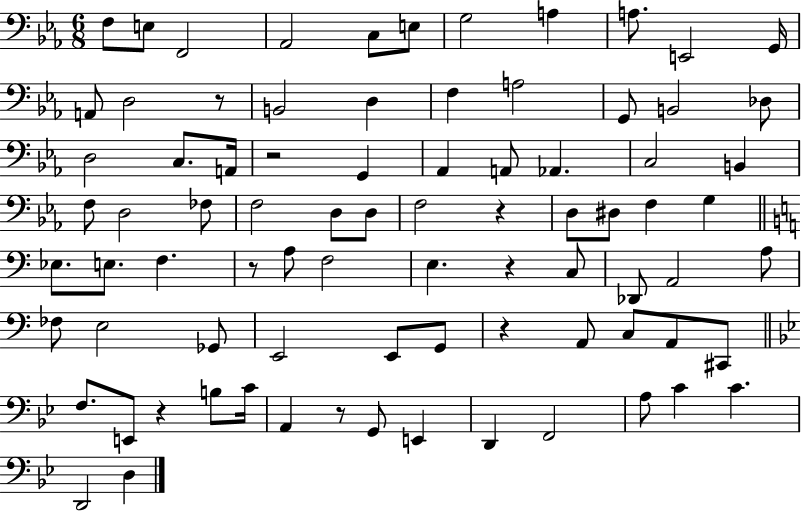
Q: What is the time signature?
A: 6/8